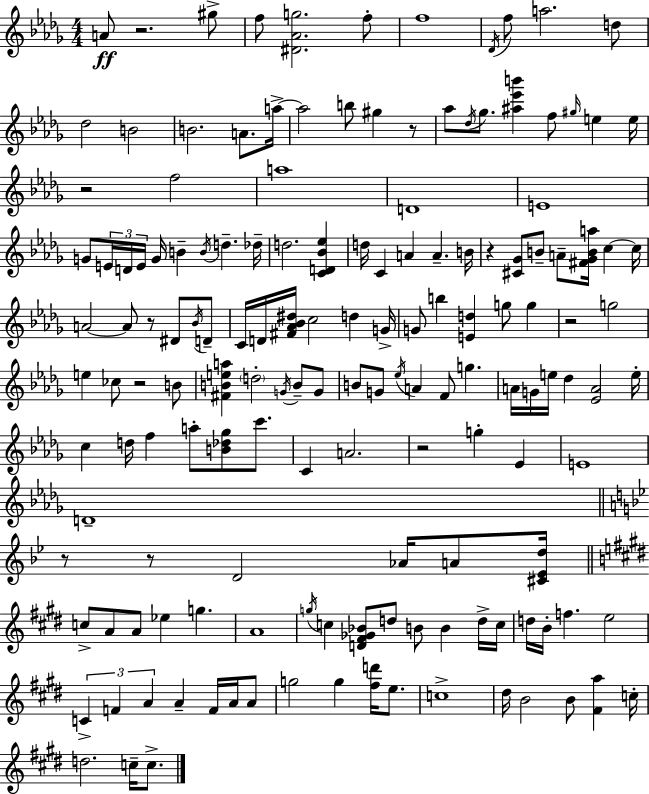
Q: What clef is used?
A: treble